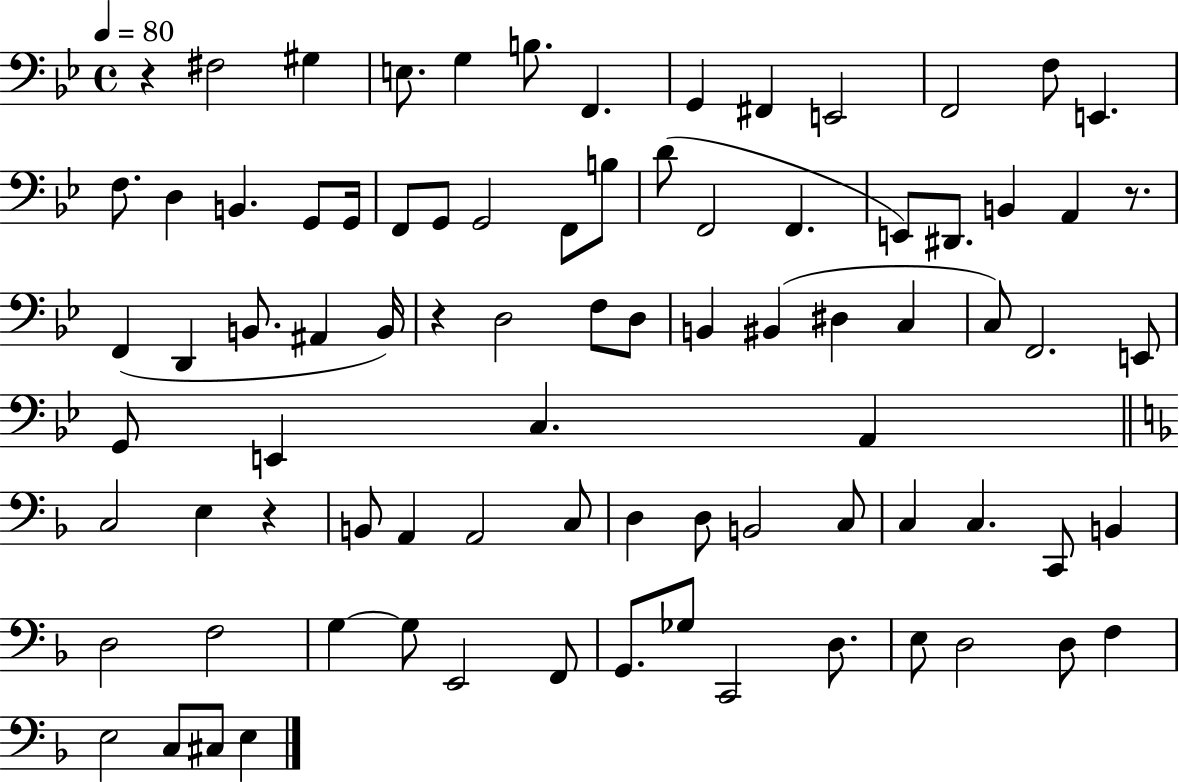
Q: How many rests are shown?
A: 4